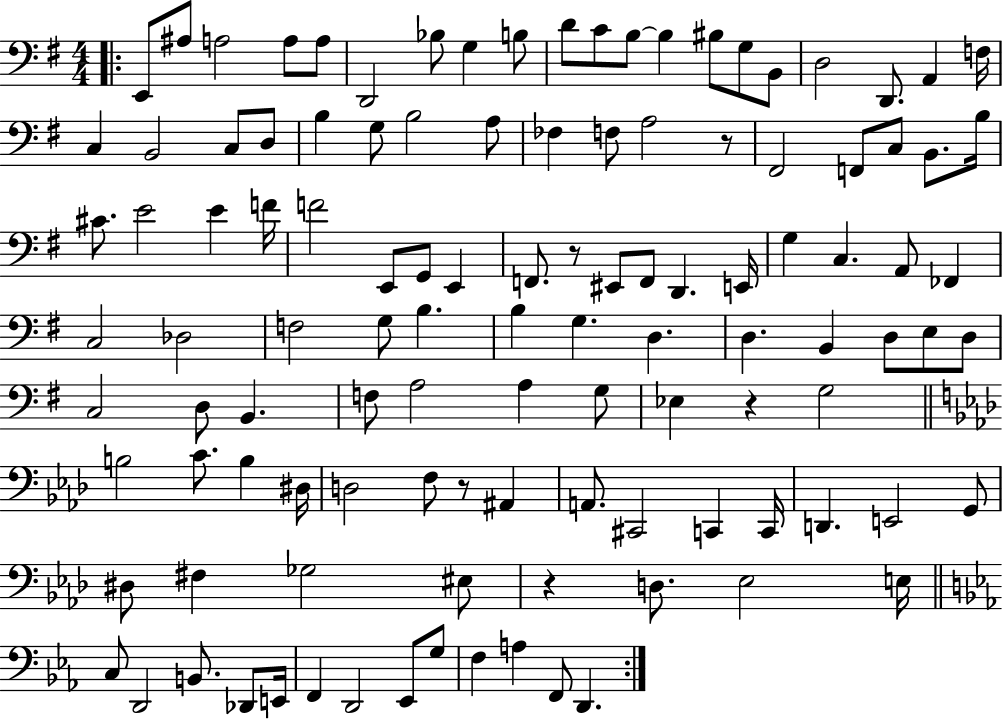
E2/e A#3/e A3/h A3/e A3/e D2/h Bb3/e G3/q B3/e D4/e C4/e B3/e B3/q B#3/e G3/e B2/e D3/h D2/e. A2/q F3/s C3/q B2/h C3/e D3/e B3/q G3/e B3/h A3/e Fb3/q F3/e A3/h R/e F#2/h F2/e C3/e B2/e. B3/s C#4/e. E4/h E4/q F4/s F4/h E2/e G2/e E2/q F2/e. R/e E#2/e F2/e D2/q. E2/s G3/q C3/q. A2/e Fb2/q C3/h Db3/h F3/h G3/e B3/q. B3/q G3/q. D3/q. D3/q. B2/q D3/e E3/e D3/e C3/h D3/e B2/q. F3/e A3/h A3/q G3/e Eb3/q R/q G3/h B3/h C4/e. B3/q D#3/s D3/h F3/e R/e A#2/q A2/e. C#2/h C2/q C2/s D2/q. E2/h G2/e D#3/e F#3/q Gb3/h E#3/e R/q D3/e. Eb3/h E3/s C3/e D2/h B2/e. Db2/e E2/s F2/q D2/h Eb2/e G3/e F3/q A3/q F2/e D2/q.